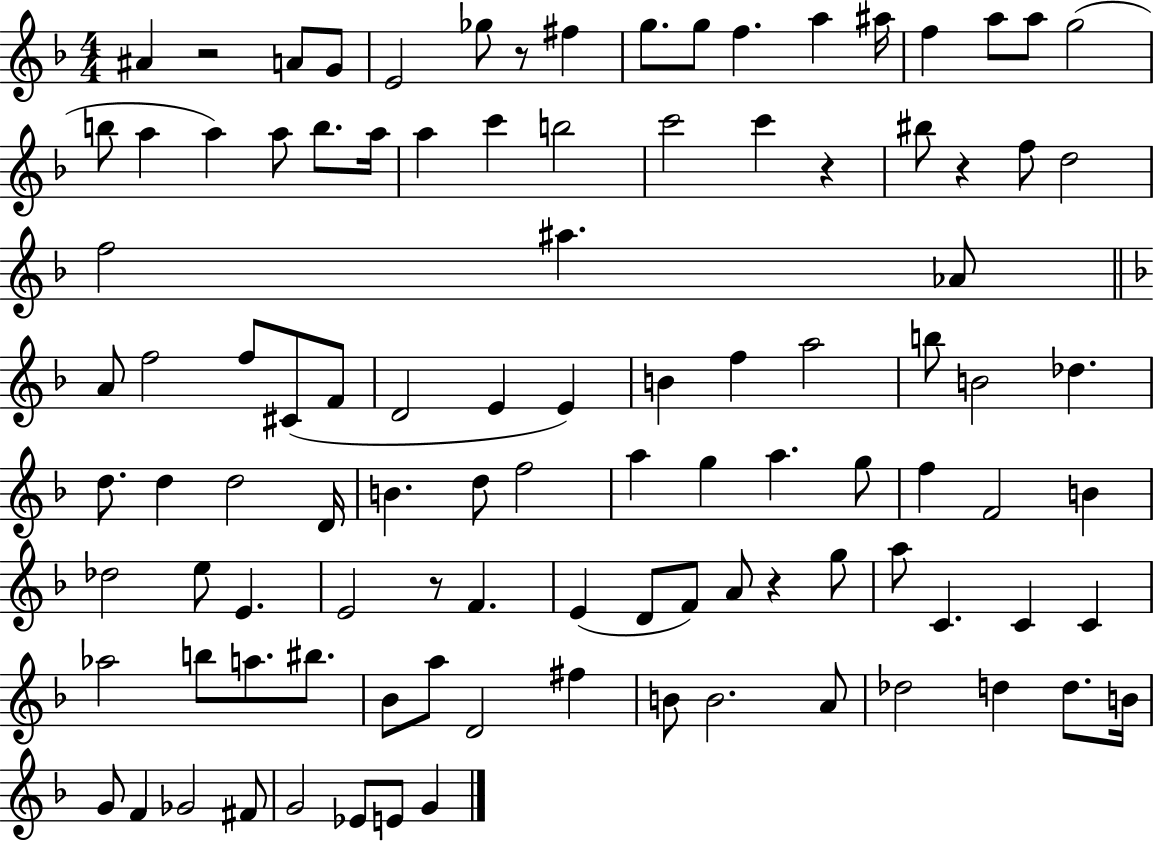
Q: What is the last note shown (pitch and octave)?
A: G4